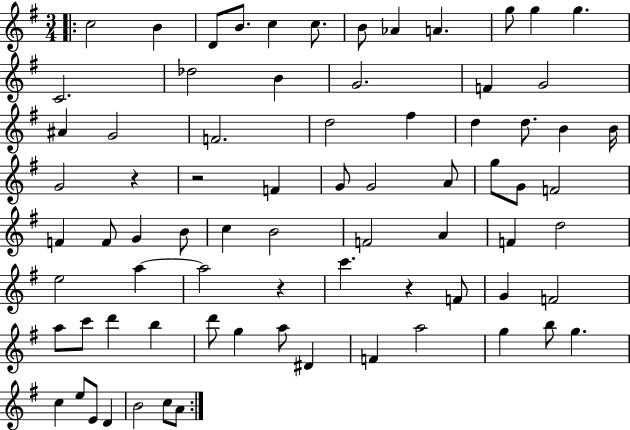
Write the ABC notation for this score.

X:1
T:
M:3/4
L:1/8
K:G
|: c4 B2 | D B3/2 c2 c3/2 | B _A2 =A3 | g g2 g3 |
C6 | _d4 B2 | G6 | =F2 G4 |
^A2 G4 | =F6 | d4 f2 | d2 d3/2 B2 B/2 |
G4 z2 | z4 =F2 | G G4 A | g G =F4 |
=F2 =F G2 B | c2 B4 | =F4 A2 | =F2 d4 |
e4 a2- | a4 z2 | c'3 z2 =F | G2 =F4 |
a c' d'2 b2 | d' g2 a ^D2 | =F2 a4 | g2 b g3 |
c2 e E D2 | B4 c A :|